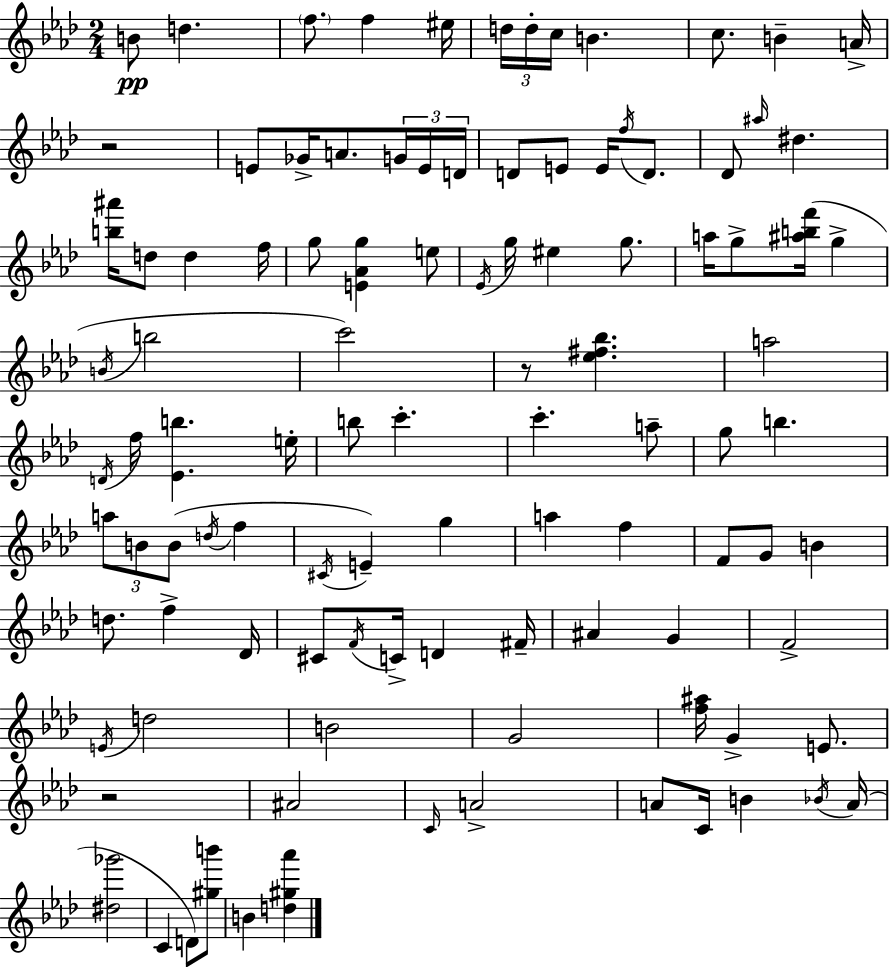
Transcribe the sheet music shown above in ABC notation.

X:1
T:
M:2/4
L:1/8
K:Fm
!pp!=B =d3 | f3/2 f2 ^e/2 | (3=d/2 .=d/2 c/2 =B3 | c3/2 !tenuto!=B2 !accent!=A/2 |
z4 | =E !accent!_G/2 =A3/2 (3=G/2 =E/2 =D/2 | =D =E =E/2 {/f/2} =D3/2 | D {^a/2} ^d3 |
[=b^a']/2 =d =d2 f/2 | g [=EAg]2 =e | {/E/2} g/2 ^e2 g3/2 | =a/2 !accent!g ([^a=bf']/2 !accent!g2 |
{/=B/2} =b4 | c'4) | z [e^fb]3 | =a4 |
{/=D/2} f/2 [E=b]3 .=e/2 | =b .c'3 | .c'3 !tenuto!=a | g =b3 |
(3=a =B (=B {/=d/2} f2 | {/^C/2} !tenuto!=E2) g2 | =a2 f2 | F G =B2 |
=d3/2 !accent!f2 _D/2 | ^C {/F/2} !accent!=C/2 =D2 !tenuto!^F/2 | ^A2 G2 | !accent!F4 |
{/=E/2} =d4 | =B4 | G4 | [f^a]/2 !accent!G2 =E3/2 |
z4 | ^A4 | {C/2} !accent!=A4 | =A C/2 =B2 {/_B/2} (=A/2 |
[^d_g']4 | C2 =D) [^g=b'] | =B2 [=d^ga']2 |]